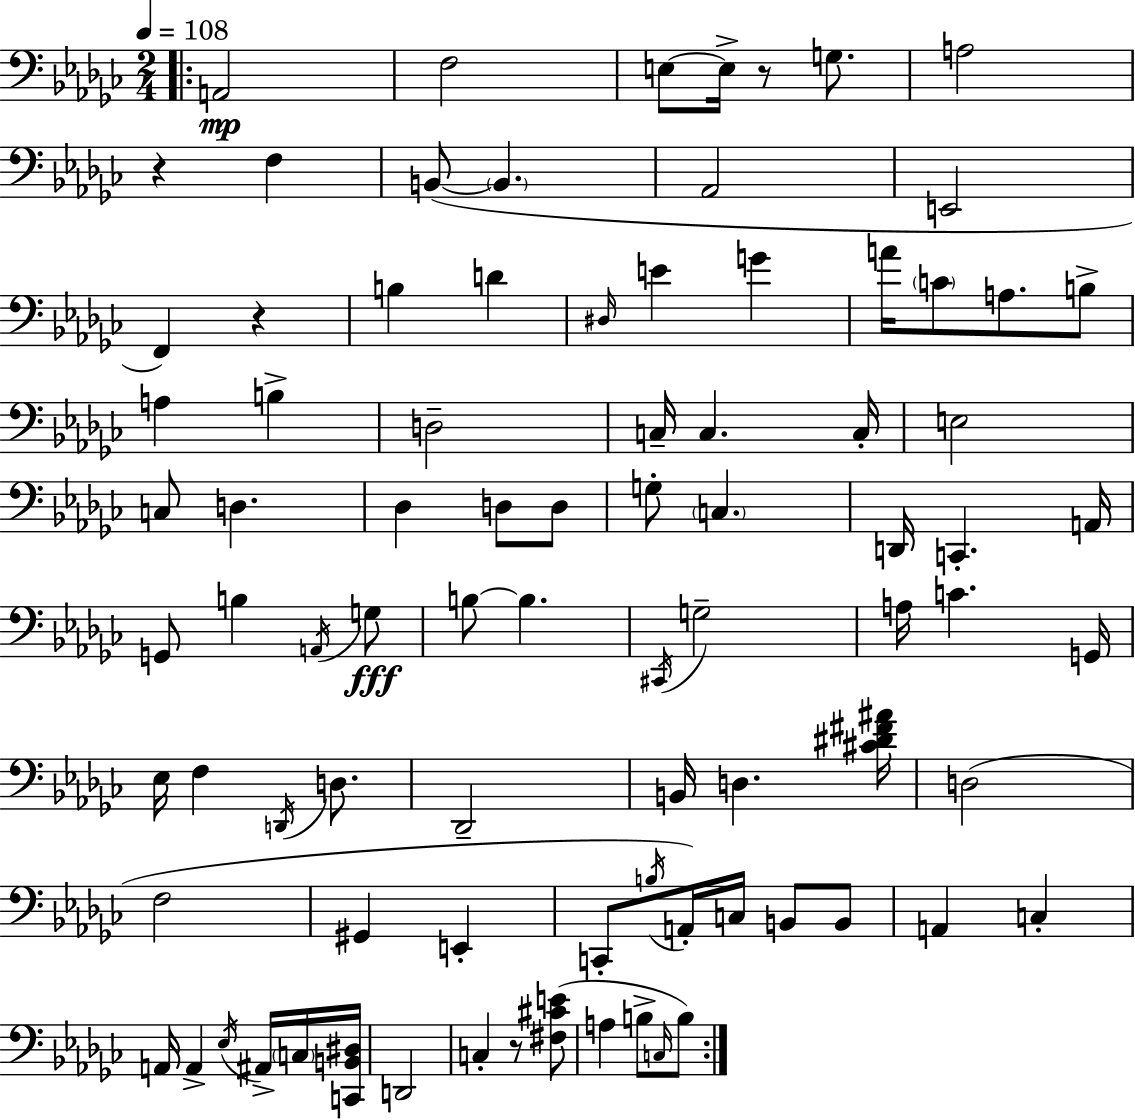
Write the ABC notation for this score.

X:1
T:
M:2/4
L:1/8
Q:1/4=108
K:Ebm clef=bass
|: !mp!=A,,4 | F,4 | =E,- !accent!=E,/2 z =G,3/2 | =A,4 |
z2 F,2 | (=B,,- =B,,3 | A,,4 | =E,,4 |
F,,2) z2 | =B,2 =D2 | {^D,/2} =E2 =G2 | =A/2 =C =A,3/2 !accent!=B, |
=A,2 !accent!=B,2 | !tenuto!=D,4 | !tenuto!=C,/2 =C,3 .=C,/2 | =E,4 |
=C, =D,3 | D,2 =D, =D, | .=G, =C,3 | =D,,/2 .=C,,3 =A,,/2 |
=G,, =B,2 {/=A,,/2} !fff!=G, | =B,- =B,3 | {/^C,,/2} !tenuto!=G,4 | =A,/2 =C3 =G,,/2 |
E,/2 F,2 {/=D,,/2} =D,3/2 | !tenuto!D,,4 | =B,,/2 =D,3 [^C^D^F^A]/2 | (=D,4 |
F,4 | ^G,,2 .=E,,2 | .=C,, {/=B,/2} .=A,,/2) =C,/2 =B,, =B,, | =A,,2 .=C,2 |
=A,,/2 !accent!=A,,2 {/E,/2} !accent!^A,,/2 =C,/2 [=C,,=B,,^D,]/2 | =D,,4 | .=C,2 z ([^F,^C=E] | =A,2 !accent!=B, {=C,/2} =B,) :|